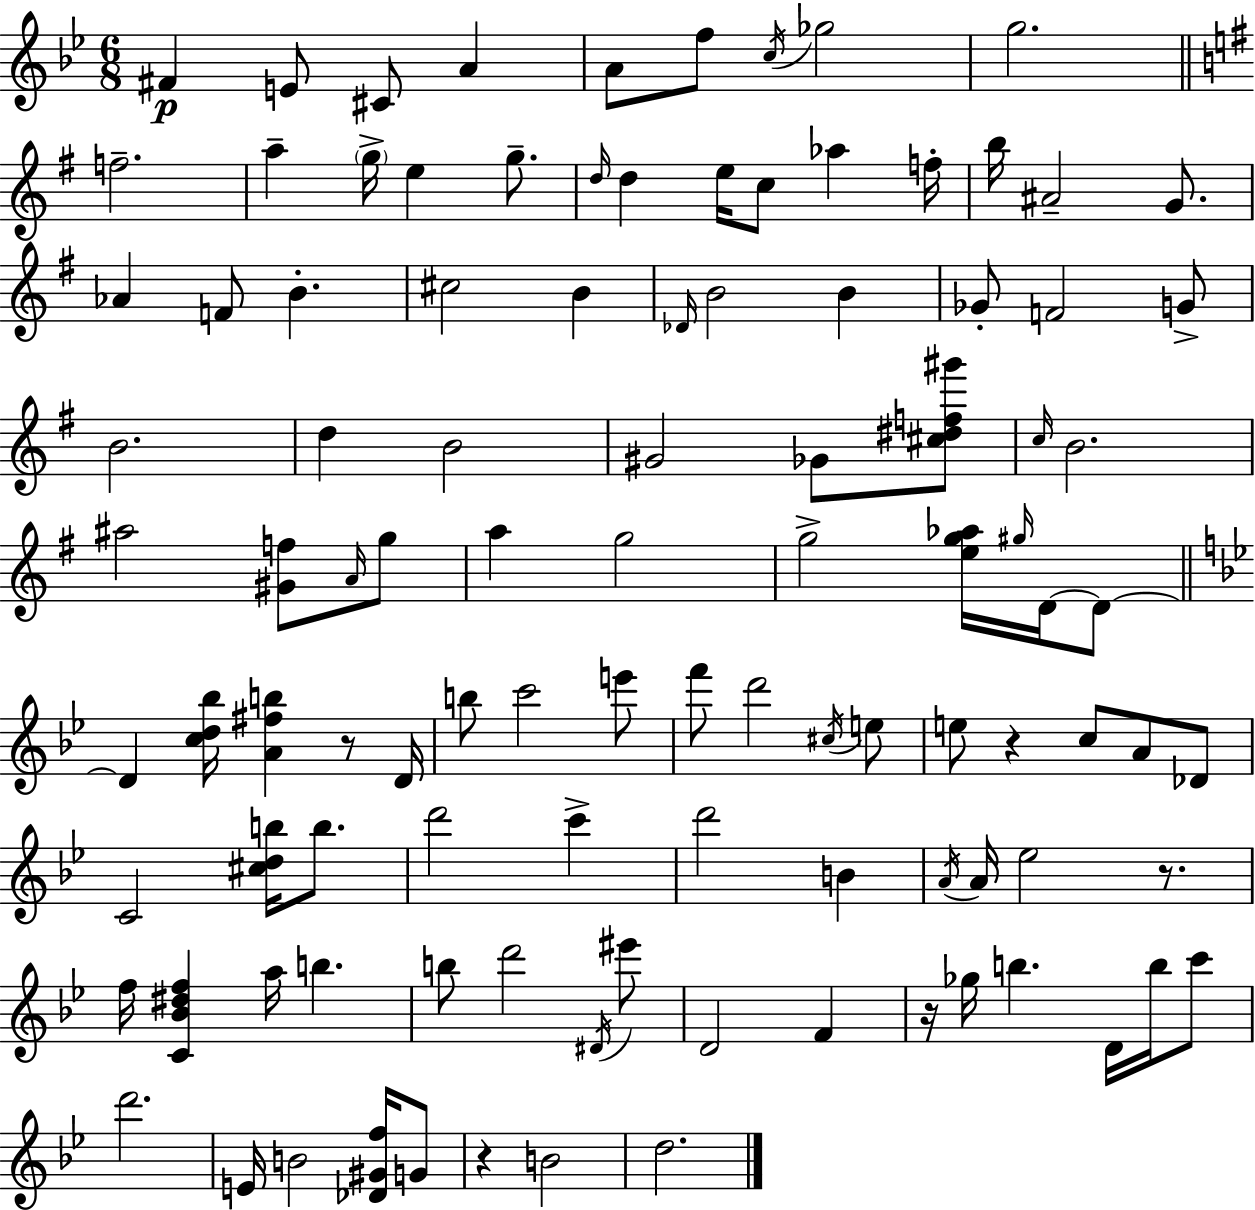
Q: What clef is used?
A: treble